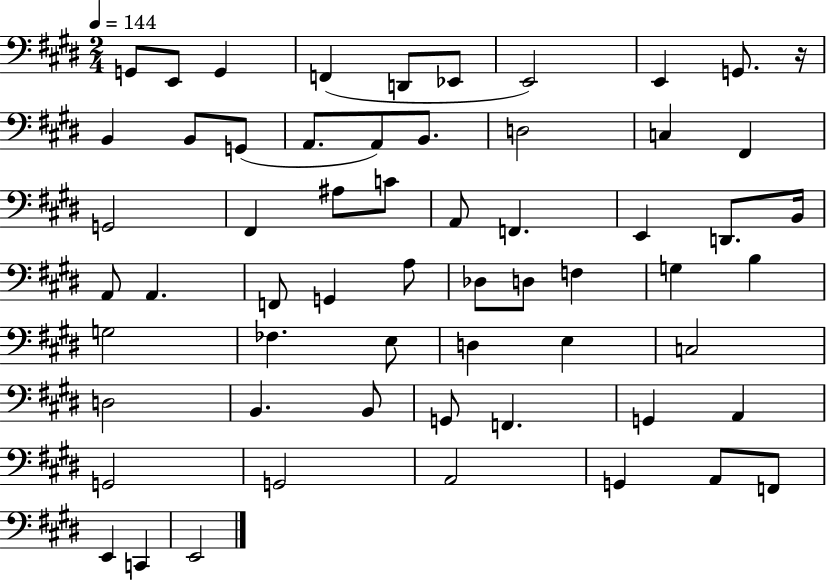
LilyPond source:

{
  \clef bass
  \numericTimeSignature
  \time 2/4
  \key e \major
  \tempo 4 = 144
  g,8 e,8 g,4 | f,4( d,8 ees,8 | e,2) | e,4 g,8. r16 | \break b,4 b,8 g,8( | a,8. a,8) b,8. | d2 | c4 fis,4 | \break g,2 | fis,4 ais8 c'8 | a,8 f,4. | e,4 d,8. b,16 | \break a,8 a,4. | f,8 g,4 a8 | des8 d8 f4 | g4 b4 | \break g2 | fes4. e8 | d4 e4 | c2 | \break d2 | b,4. b,8 | g,8 f,4. | g,4 a,4 | \break g,2 | g,2 | a,2 | g,4 a,8 f,8 | \break e,4 c,4 | e,2 | \bar "|."
}